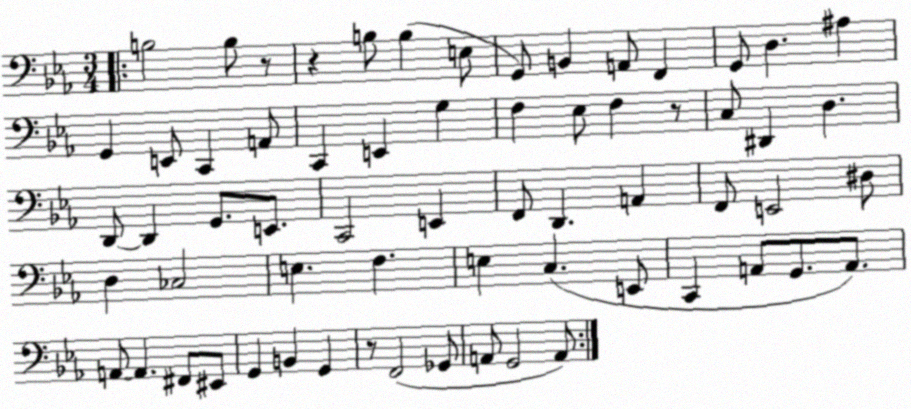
X:1
T:
M:3/4
L:1/8
K:Eb clef=bass
|: =B,4 =B, z | z2 =B, (=B,2 =E, | G,,) =B,,2 =A,, F,,2 | G,, D,3 ^A,2 |
G,,2 =E,, C,,2 =A,, | C,,2 =E,,2 G,2 | F,2 E, F,2 z | C, ^D,,2 =D,3 |
D,,- D,,2 G,,3/2 =E,,3/2 | C,,4 =E,,2 | F,, D,,3 =A,,2 | F,, =E,,4 ^D, |
D,2 _C,4 | =E,3 F,3 | =E,2 (C,3 =E,, | C,,2 =A,, G,,3/2 =A,,3/2) |
=A,,- =A,,3 ^F,, ^E,, | G,,2 =B,,2 G,,2 | z (F,,4 _G,, | =A,, G,,4 =A,,) :|